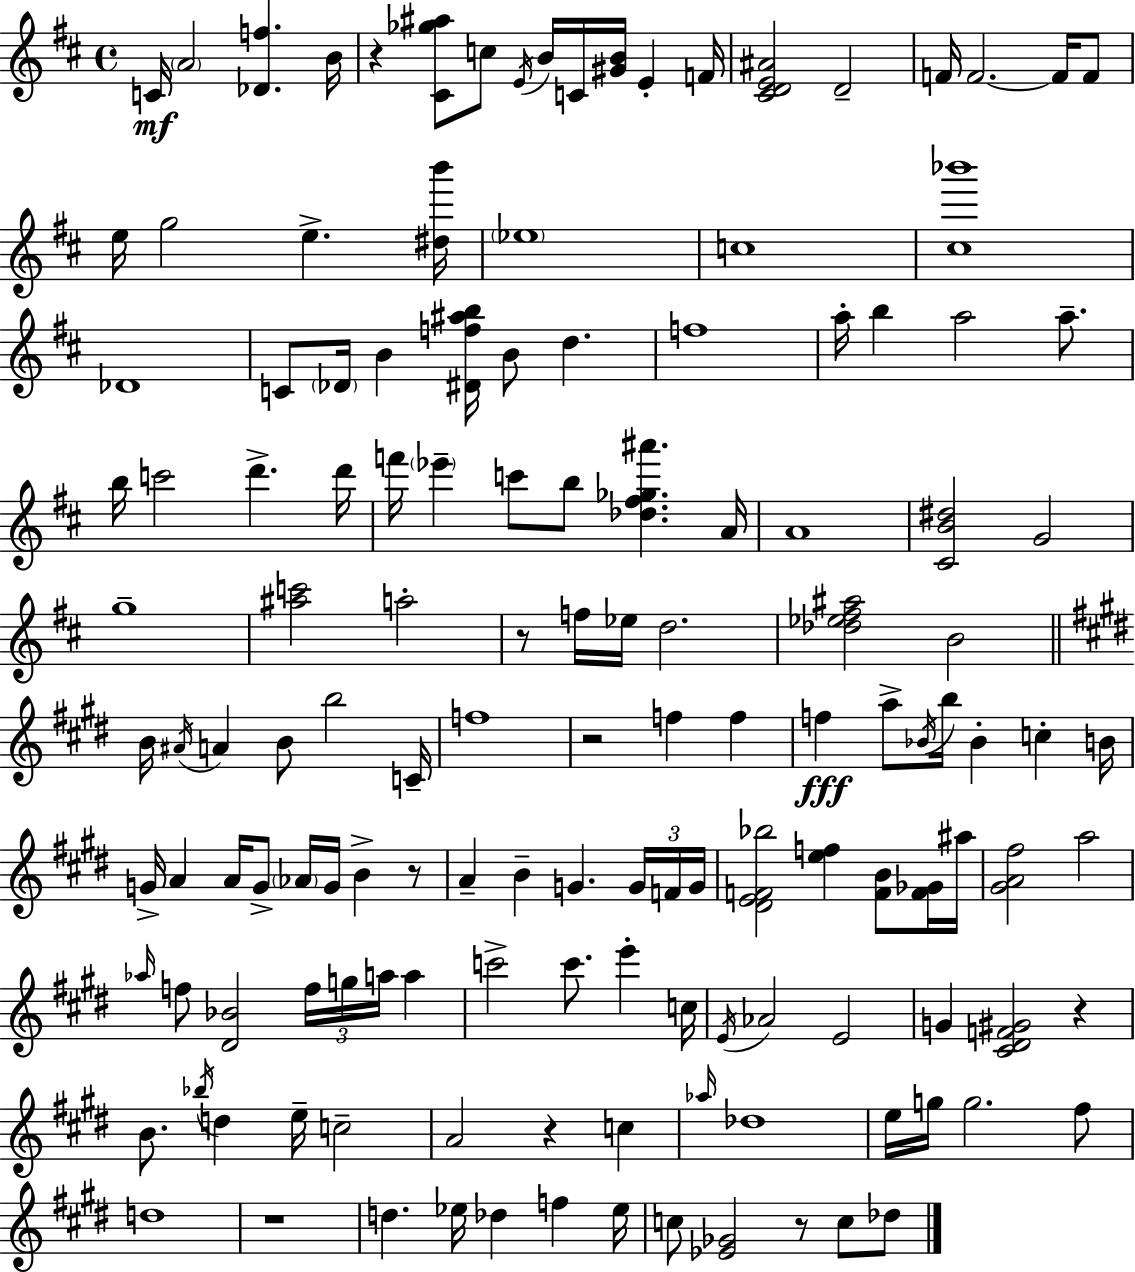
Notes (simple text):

C4/s A4/h [Db4,F5]/q. B4/s R/q [C#4,Gb5,A#5]/e C5/e {E4/s} B4/s C4/s [G#4,B4]/s E4/q F4/s [C#4,D4,E4,A#4]/h D4/h F4/s F4/h. F4/s F4/e E5/s G5/h E5/q. [D#5,B6]/s Eb5/w C5/w [C#5,Bb6]/w Db4/w C4/e Db4/s B4/q [D#4,F5,A#5,B5]/s B4/e D5/q. F5/w A5/s B5/q A5/h A5/e. B5/s C6/h D6/q. D6/s F6/s Eb6/q C6/e B5/e [Db5,F#5,Gb5,A#6]/q. A4/s A4/w [C#4,B4,D#5]/h G4/h G5/w [A#5,C6]/h A5/h R/e F5/s Eb5/s D5/h. [Db5,Eb5,F#5,A#5]/h B4/h B4/s {A#4/s} A4/q B4/e B5/h C4/s F5/w R/h F5/q F5/q F5/q A5/e {Bb4/s} B5/s Bb4/q C5/q B4/s G4/s A4/q A4/s G4/e Ab4/s G4/s B4/q R/e A4/q B4/q G4/q. 3(G4/s F4/s G4/s) [D#4,E4,F4,Bb5]/h [E5,F5]/q [F4,B4]/e [F4,Gb4]/s A#5/s [G#4,A4,F#5]/h A5/h {Ab5/s} F5/e [D#4,Bb4]/h 3(F5/s G5/s A5/s) A5/q C6/h C6/e. E6/q C5/s {E4/s} Ab4/h E4/h G4/q [C#4,D#4,F4,G#4]/h R/q B4/e. {Bb5/s} D5/q E5/s C5/h A4/h R/q C5/q {Ab5/s} Db5/w E5/s G5/s G5/h. F#5/e D5/w R/w D5/q. Eb5/s Db5/q F5/q Eb5/s C5/e [Eb4,Gb4]/h R/e C5/e Db5/e